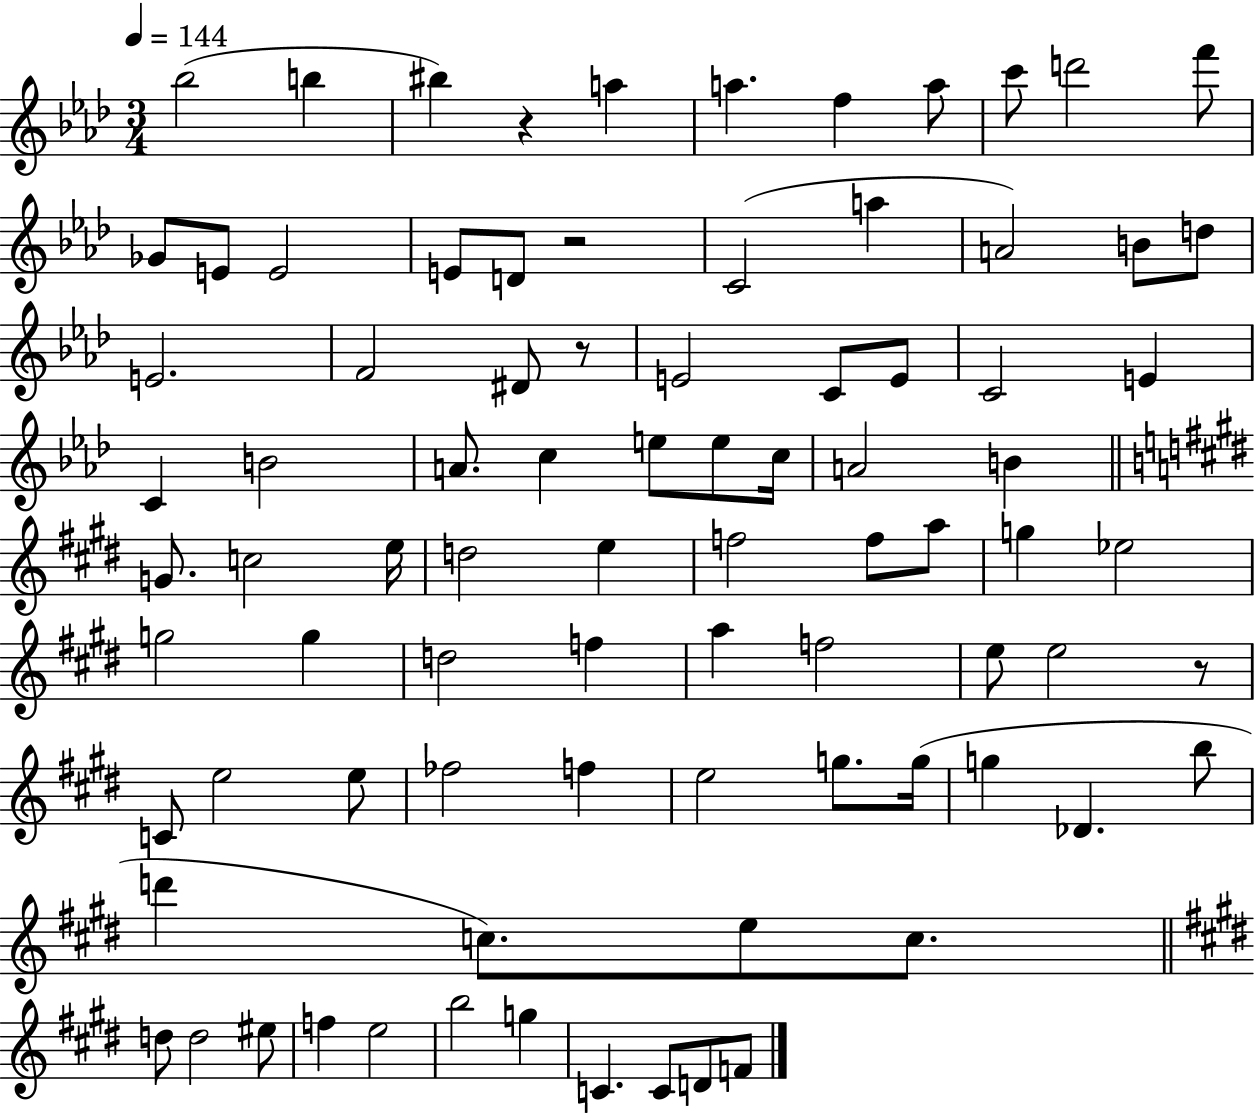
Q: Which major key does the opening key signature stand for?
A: Ab major